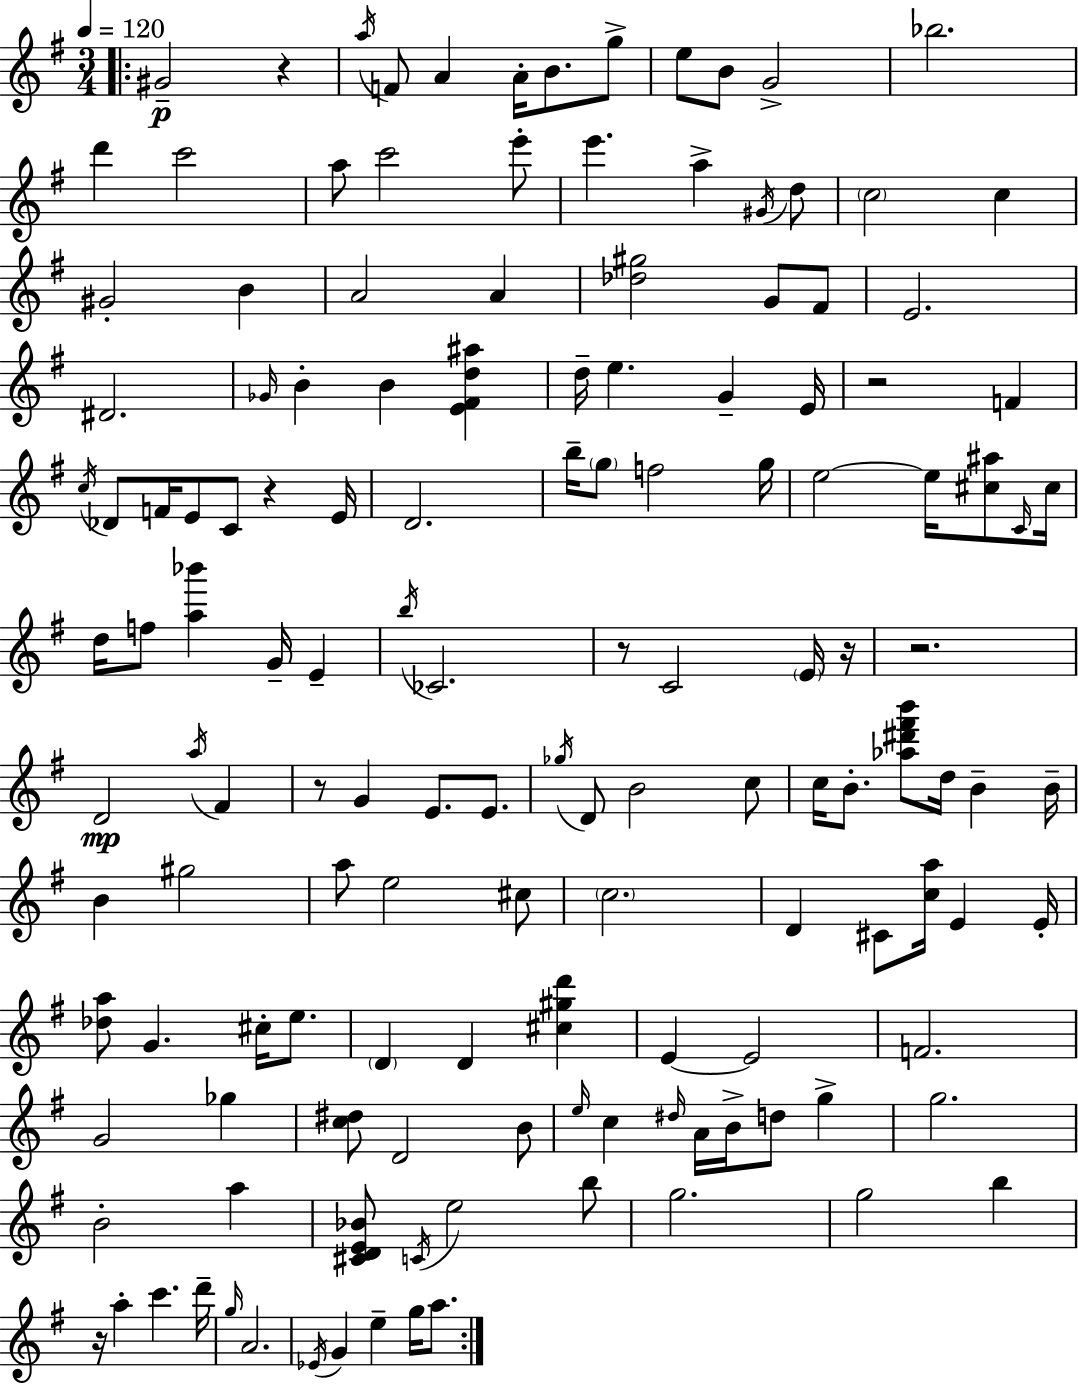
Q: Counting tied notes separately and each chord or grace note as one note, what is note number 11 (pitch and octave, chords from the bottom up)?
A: Bb5